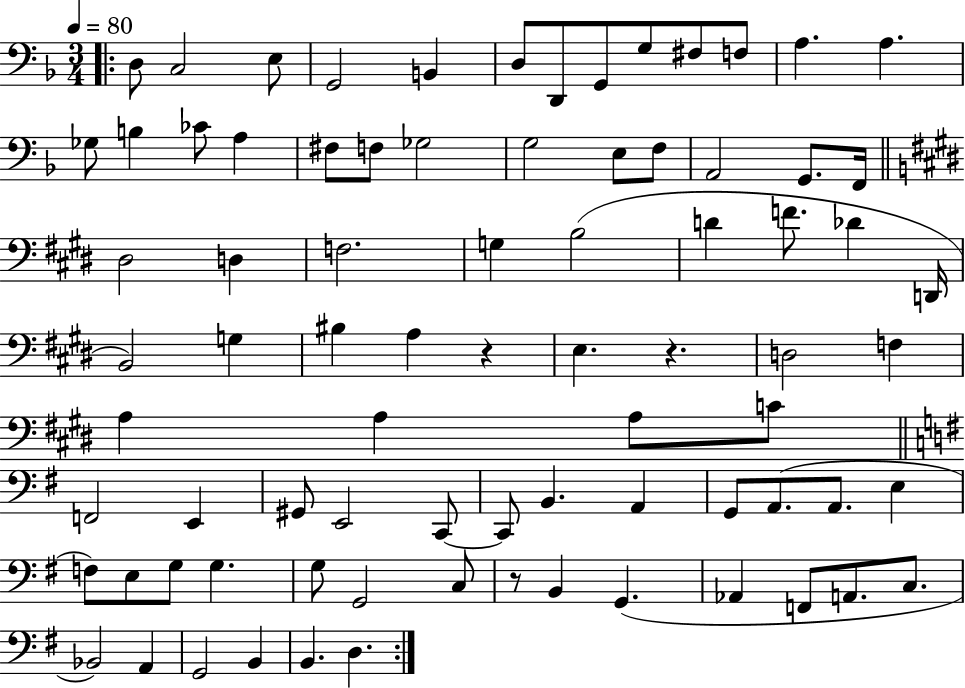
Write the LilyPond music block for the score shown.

{
  \clef bass
  \numericTimeSignature
  \time 3/4
  \key f \major
  \tempo 4 = 80
  \repeat volta 2 { \bar ".|:" d8 c2 e8 | g,2 b,4 | d8 d,8 g,8 g8 fis8 f8 | a4. a4. | \break ges8 b4 ces'8 a4 | fis8 f8 ges2 | g2 e8 f8 | a,2 g,8. f,16 | \break \bar "||" \break \key e \major dis2 d4 | f2. | g4 b2( | d'4 f'8. des'4 d,16 | \break b,2) g4 | bis4 a4 r4 | e4. r4. | d2 f4 | \break a4 a4 a8 c'8 | \bar "||" \break \key g \major f,2 e,4 | gis,8 e,2 c,8~ | c,8 b,4. a,4 | g,8 a,8.( a,8. e4 | \break f8) e8 g8 g4. | g8 g,2 c8 | r8 b,4 g,4.( | aes,4 f,8 a,8. c8. | \break bes,2) a,4 | g,2 b,4 | b,4. d4. | }
}